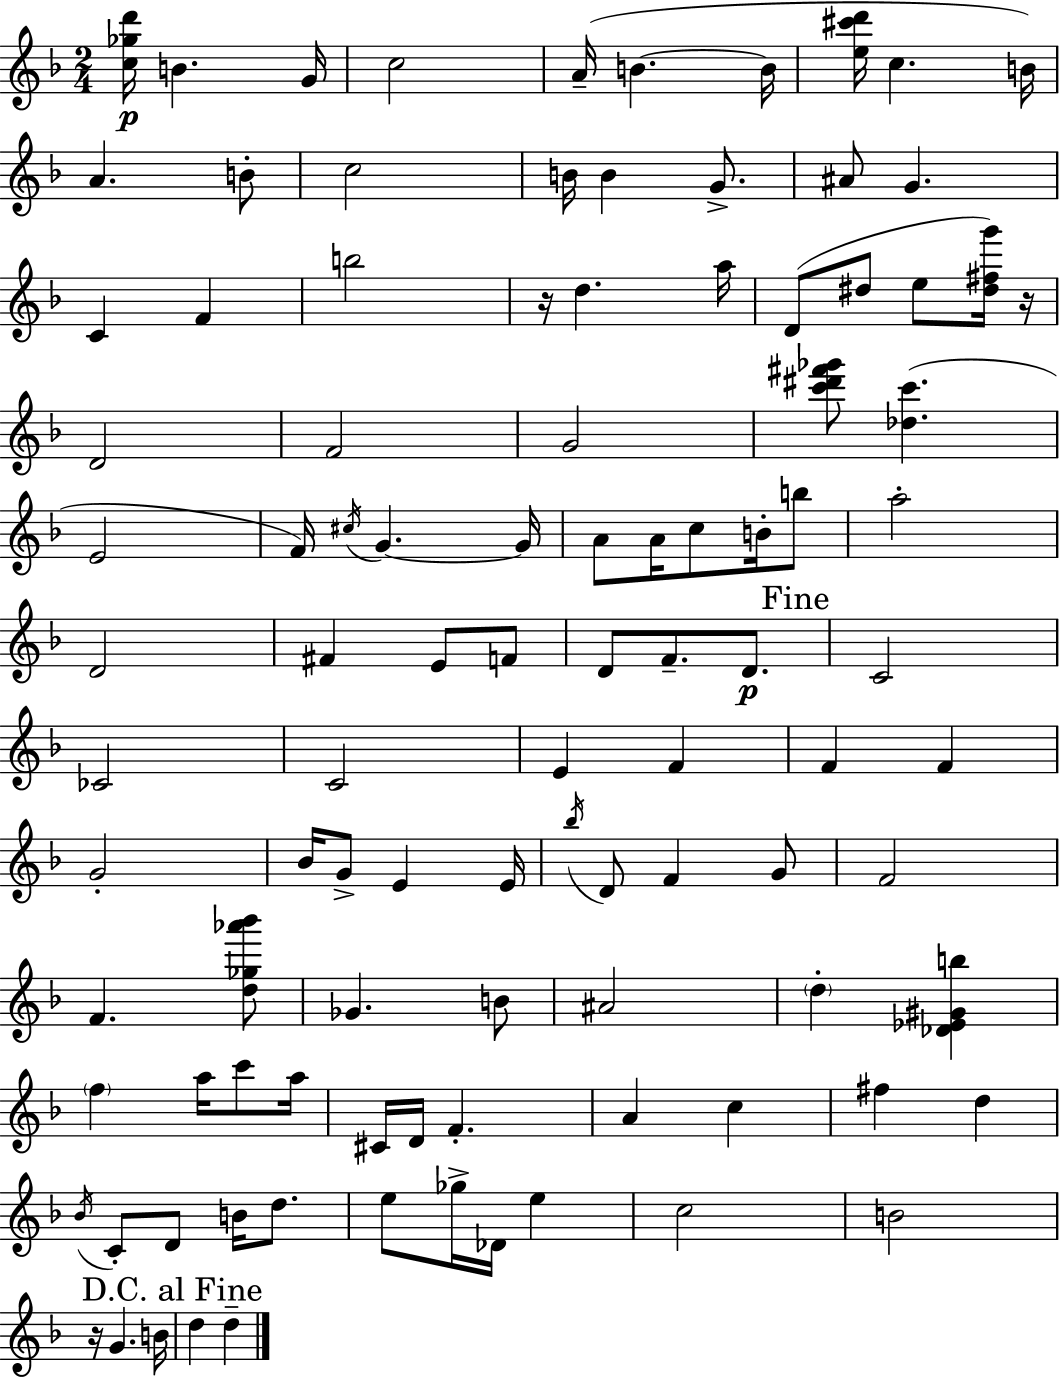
X:1
T:
M:2/4
L:1/8
K:Dm
!p![c_gd']/2 =B3 =G/2 | c4 | (!tenuto!A/2 =B3- =B/2 | [e^c'd']/2 =c3 =B/2) |
A3 .=B | c4 | =B/2 =B2 !accent!G3/2 | ^A G3 |
C2 F2 | =b4 | z/2 d3 a/2 | (D ^d e [^d^fg']/2) z/2 |
D4 | F4 | G4 | [c'^d'^f'_g'] ([_dc']3 |
E4 | F/2) {/^c/2} G3- G/2 | A A/2 c .=B/2 =b | .a4 |
D4 | ^F2 E =F | D !tenuto!F3/2 !p!D3/2 "^Fine"| C4 |
_C4 | C4 | E2 F2 | F2 F2 |
.G4 | B/2 !accent!G E2 E/2 | {/b/2} D F2 G | F4 |
F3 [d_g_a'b'] | _G3 =B | ^A4 | .d2 [_D_E^G=b]2 |
f2 a/2 c' a/2 | ^C/2 D/2 .F3 | A2 c2 | ^f2 d2 |
{/B/2} .C D =B/2 d3/2 | e !accent!_g/2 _D/2 e2 | c4 | =B4 |
z/2 G3 =B/2 | d2 !tenuto!d2 "^D.C. al Fine"|]